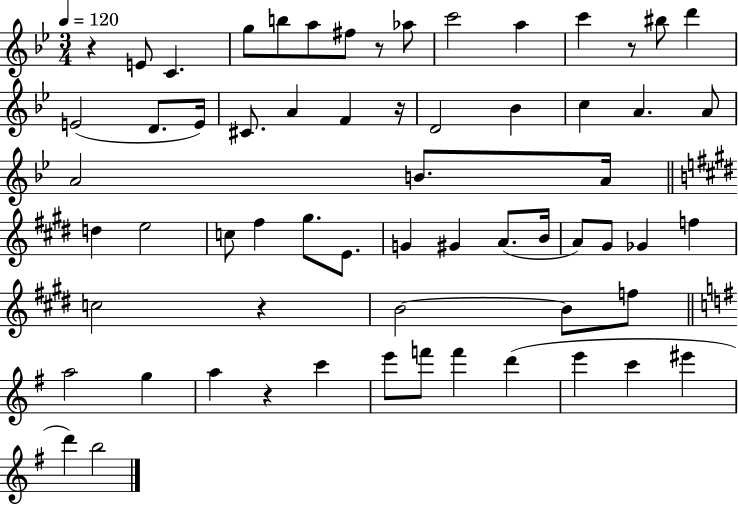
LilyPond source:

{
  \clef treble
  \numericTimeSignature
  \time 3/4
  \key bes \major
  \tempo 4 = 120
  r4 e'8 c'4. | g''8 b''8 a''8 fis''8 r8 aes''8 | c'''2 a''4 | c'''4 r8 bis''8 d'''4 | \break e'2( d'8. e'16) | cis'8. a'4 f'4 r16 | d'2 bes'4 | c''4 a'4. a'8 | \break a'2 b'8. a'16 | \bar "||" \break \key e \major d''4 e''2 | c''8 fis''4 gis''8. e'8. | g'4 gis'4 a'8.( b'16 | a'8) gis'8 ges'4 f''4 | \break c''2 r4 | b'2~ b'8 f''8 | \bar "||" \break \key e \minor a''2 g''4 | a''4 r4 c'''4 | e'''8 f'''8 f'''4 d'''4( | e'''4 c'''4 eis'''4 | \break d'''4) b''2 | \bar "|."
}